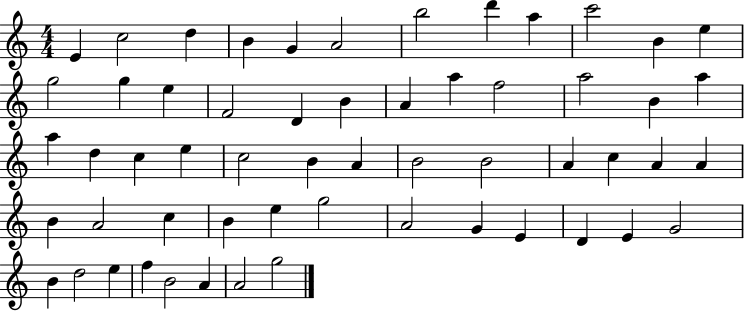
E4/q C5/h D5/q B4/q G4/q A4/h B5/h D6/q A5/q C6/h B4/q E5/q G5/h G5/q E5/q F4/h D4/q B4/q A4/q A5/q F5/h A5/h B4/q A5/q A5/q D5/q C5/q E5/q C5/h B4/q A4/q B4/h B4/h A4/q C5/q A4/q A4/q B4/q A4/h C5/q B4/q E5/q G5/h A4/h G4/q E4/q D4/q E4/q G4/h B4/q D5/h E5/q F5/q B4/h A4/q A4/h G5/h